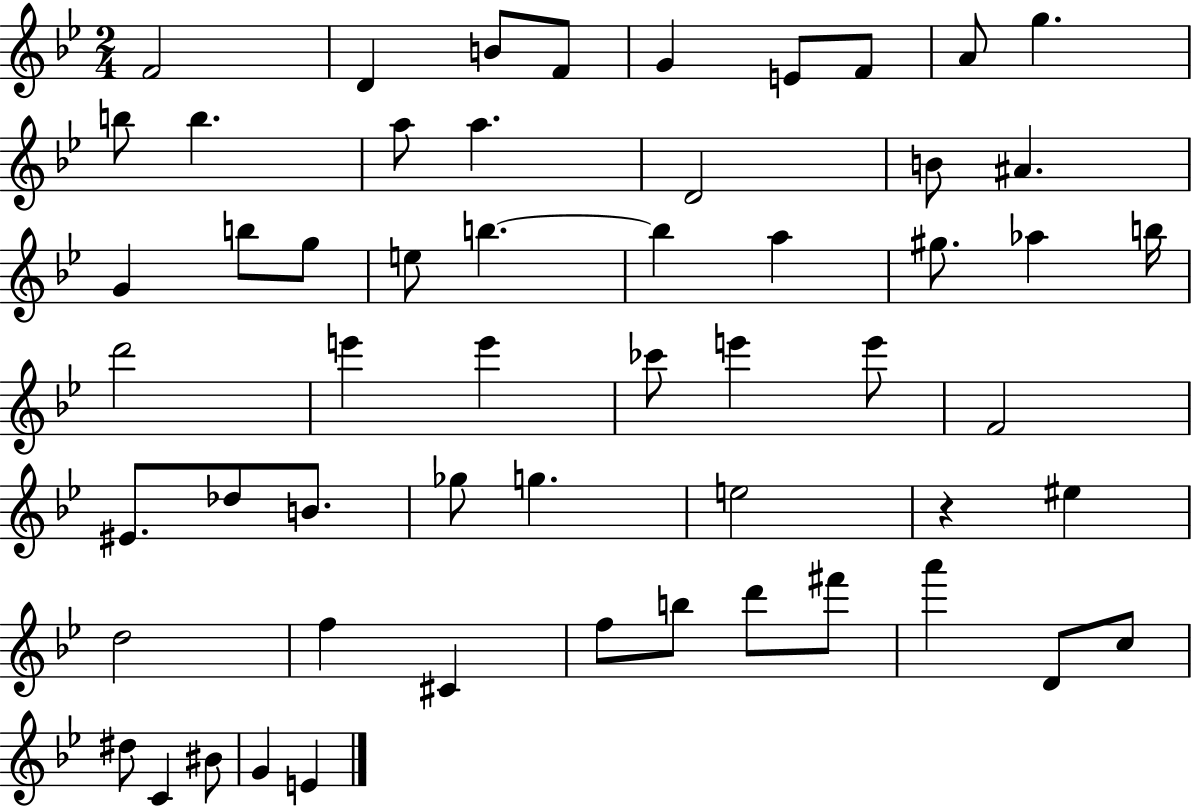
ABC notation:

X:1
T:
M:2/4
L:1/8
K:Bb
F4 | D2 =B F | G2 =E F | A g3 |
=b =b3 | a a3 | D4 | =B ^A3 |
G2 =b g | =e =b3- | =b2 a2 | ^g3/2 _a2 =b/2 |
d'4 | =e'2 =e'2 | _c' =e'2 =e' | F4 |
^E3/2 _d =B3/2 | _g =g3 | =e4 | z2 ^e2 |
d4 | f2 ^C2 | f =b d' ^f' | a'2 D c |
^d C2 ^B | G2 =E2 |]